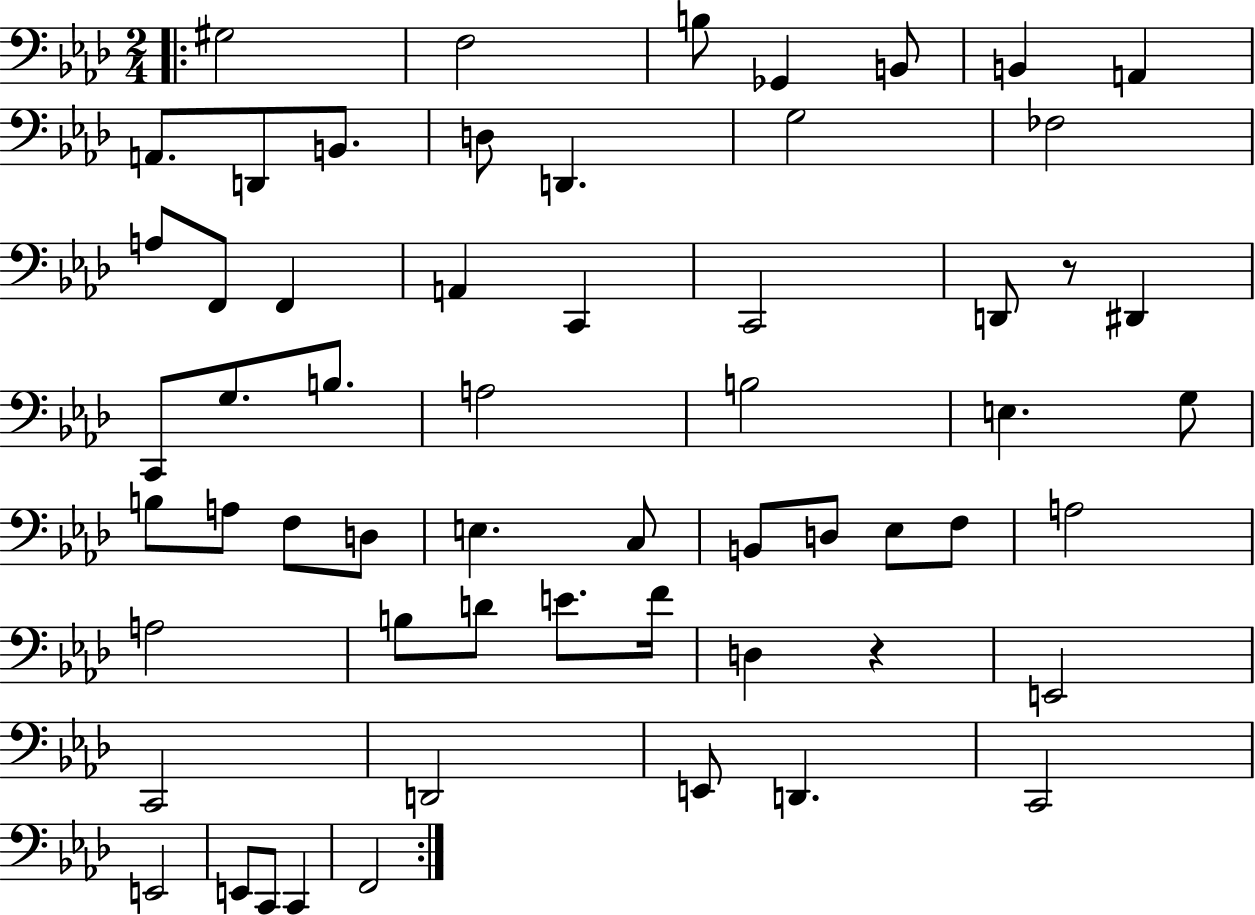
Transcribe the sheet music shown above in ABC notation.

X:1
T:
M:2/4
L:1/8
K:Ab clef=bass
|: ^G,4 | F,4 | =B, _G,,2 =B,, | =B,,2 =A,,2 |
=A,,3/2 =D,, =B,,3/2 | =D, =D,,3 | G,4 | _F,4 |
=A, F,, F,,2 | =A,,2 C,,2 | C,,4 | =D,, z ^D,,2 |
C,, G,3/2 =B,3/2 | =A,4 | =B,4 | =E,3 G, |
=B, =A, F, =D, | =E,3 C, | =B,, =D, E, F, | =A,4 |
=A,4 | =B, =D =E3/2 F/2 | =D,2 z2 | =E,,4 |
C,,4 | =D,,4 | =E,, =D,,3 | C,,4 |
=E,,4 | =E,, C,, C,,2 | F,,4 :|